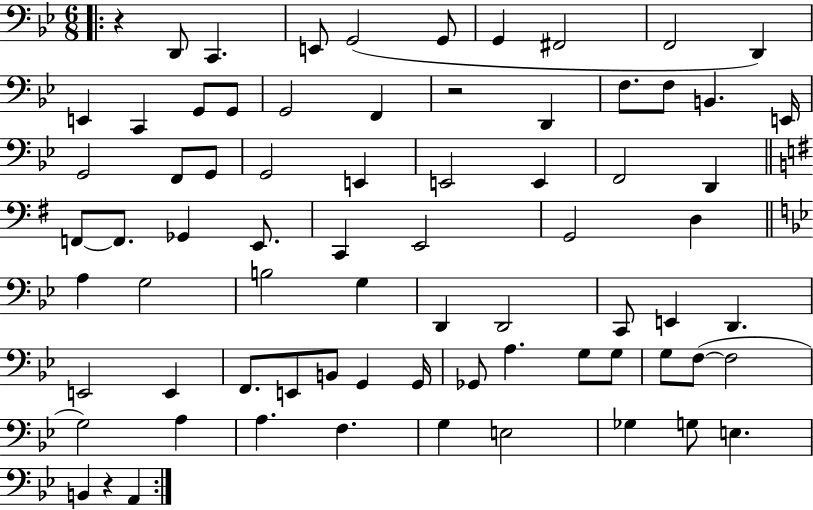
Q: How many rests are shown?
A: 3